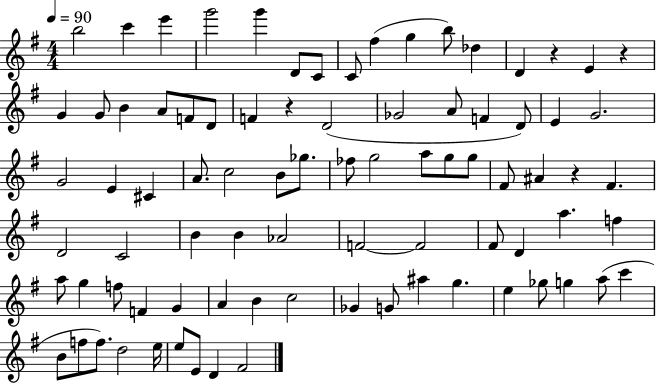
{
  \clef treble
  \numericTimeSignature
  \time 4/4
  \key g \major
  \tempo 4 = 90
  b''2 c'''4 e'''4 | g'''2 g'''4 d'8 c'8 | c'8 fis''4( g''4 b''8) des''4 | d'4 r4 e'4 r4 | \break g'4 g'8 b'4 a'8 f'8 d'8 | f'4 r4 d'2( | ges'2 a'8 f'4 d'8) | e'4 g'2. | \break g'2 e'4 cis'4 | a'8. c''2 b'8 ges''8. | fes''8 g''2 a''8 g''8 g''8 | fis'8 ais'4 r4 fis'4. | \break d'2 c'2 | b'4 b'4 aes'2 | f'2~ f'2 | fis'8 d'4 a''4. f''4 | \break a''8 g''4 f''8 f'4 g'4 | a'4 b'4 c''2 | ges'4 g'8 ais''4 g''4. | e''4 ges''8 g''4 a''8( c'''4 | \break b'8 f''8 f''8.) d''2 e''16 | e''8 e'8 d'4 fis'2 | \bar "|."
}